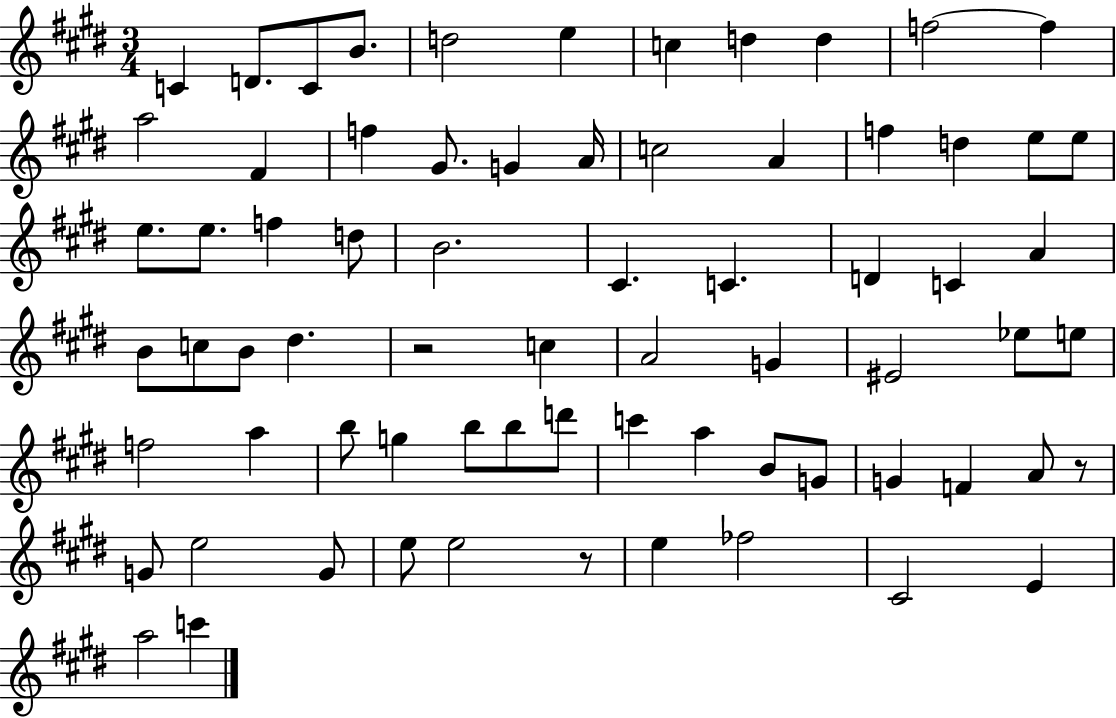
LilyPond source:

{
  \clef treble
  \numericTimeSignature
  \time 3/4
  \key e \major
  c'4 d'8. c'8 b'8. | d''2 e''4 | c''4 d''4 d''4 | f''2~ f''4 | \break a''2 fis'4 | f''4 gis'8. g'4 a'16 | c''2 a'4 | f''4 d''4 e''8 e''8 | \break e''8. e''8. f''4 d''8 | b'2. | cis'4. c'4. | d'4 c'4 a'4 | \break b'8 c''8 b'8 dis''4. | r2 c''4 | a'2 g'4 | eis'2 ees''8 e''8 | \break f''2 a''4 | b''8 g''4 b''8 b''8 d'''8 | c'''4 a''4 b'8 g'8 | g'4 f'4 a'8 r8 | \break g'8 e''2 g'8 | e''8 e''2 r8 | e''4 fes''2 | cis'2 e'4 | \break a''2 c'''4 | \bar "|."
}